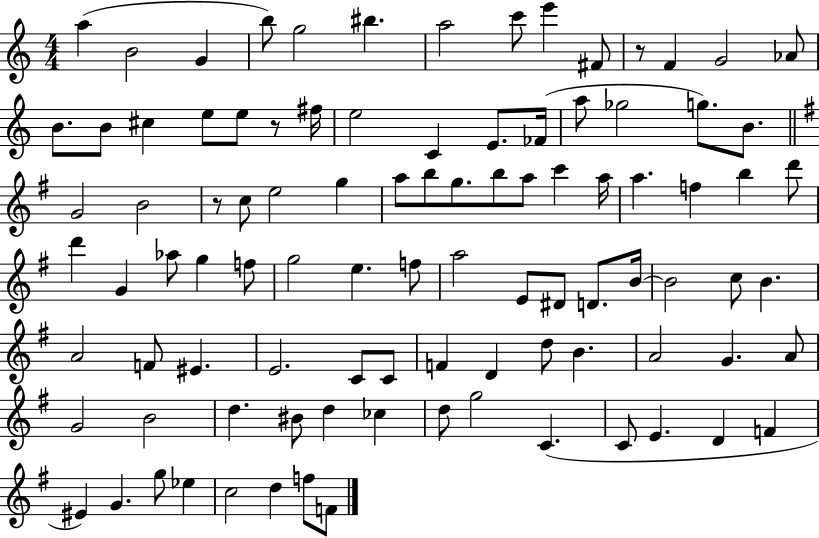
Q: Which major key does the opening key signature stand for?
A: C major